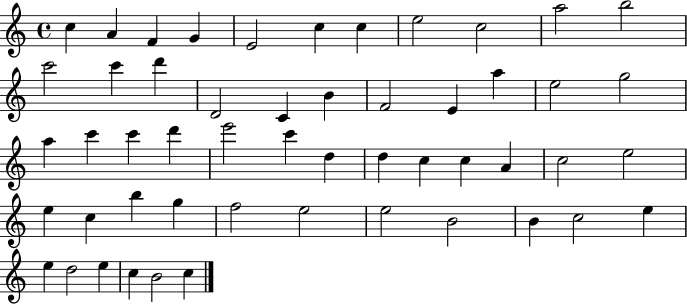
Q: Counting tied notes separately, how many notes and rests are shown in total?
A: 52